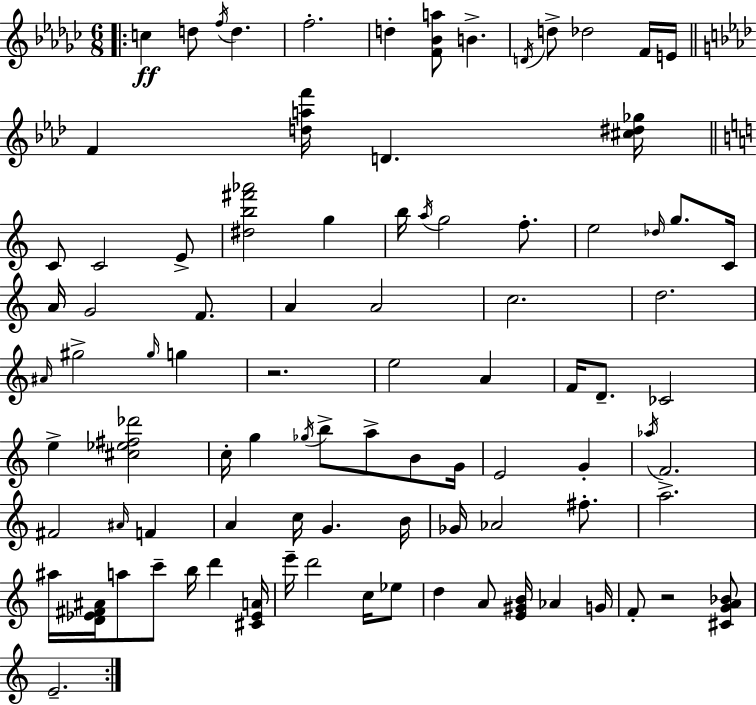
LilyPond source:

{
  \clef treble
  \numericTimeSignature
  \time 6/8
  \key ees \minor
  \repeat volta 2 { \bar ".|:" c''4\ff d''8 \acciaccatura { f''16 } d''4. | f''2.-. | d''4-. <f' bes' a''>8 b'4.-> | \acciaccatura { d'16 } d''8-> des''2 f'16 e'16 | \break \bar "||" \break \key f \minor f'4 <d'' a'' f'''>16 d'4. <cis'' dis'' ges''>16 | \bar "||" \break \key c \major c'8 c'2 e'8-> | <dis'' b'' fis''' aes'''>2 g''4 | b''16 \acciaccatura { a''16 } g''2 f''8.-. | e''2 \grace { des''16 } g''8. c'16 | \break a'16 g'2 f'8. | a'4 a'2 | c''2. | d''2. | \break \grace { ais'16 } gis''2-> \grace { gis''16 } g''4 | r2. | e''2 a'4 | f'16 d'8.-- ces'2 | \break e''4-> <cis'' ees'' fis'' des'''>2 | c''16-. g''4 \acciaccatura { ges''16 } b''8-> a''8-> b'8 g'16 | e'2 g'4-. | \acciaccatura { aes''16 } f'2.-> | \break fis'2 \grace { ais'16 } f'4 | a'4 c''16 g'4. b'16 | ges'16 aes'2 fis''8.-. | a''2. | \break ais''16 <d' ees' fis' ais'>16 a''8 c'''8-- b''16 d'''4 <cis' ees' a'>16 | e'''16-- d'''2 c''16 ees''8 | d''4 a'8 <e' gis' b'>16 aes'4 g'16 | f'8-. r2 <cis' g' a' bes'>8 | \break e'2.-- | }
}